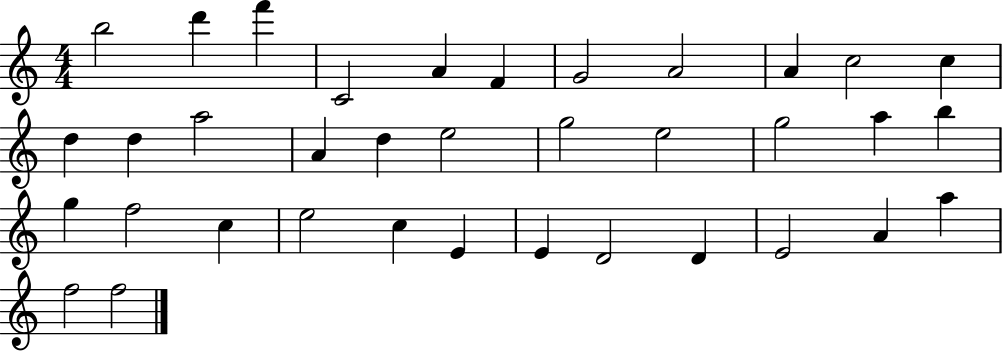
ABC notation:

X:1
T:
M:4/4
L:1/8
K:C
b4 d'2 f'2 | C4 A2 F2 | G4 A4 | A2 c4 c2 |
d2 d2 a4 | A2 d2 e4 | g4 e4 | g4 a2 b2 |
g2 f4 c2 | e4 c2 E2 | E2 D4 D2 | E4 A2 a2 |
f4 f4 |]